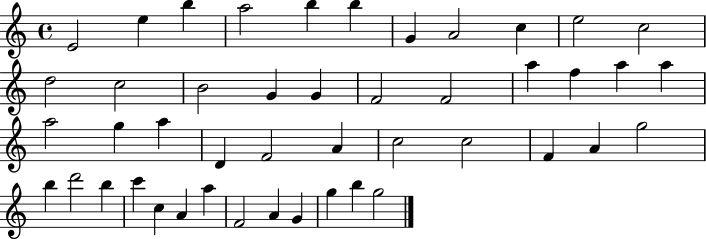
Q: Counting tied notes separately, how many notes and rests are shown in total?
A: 46